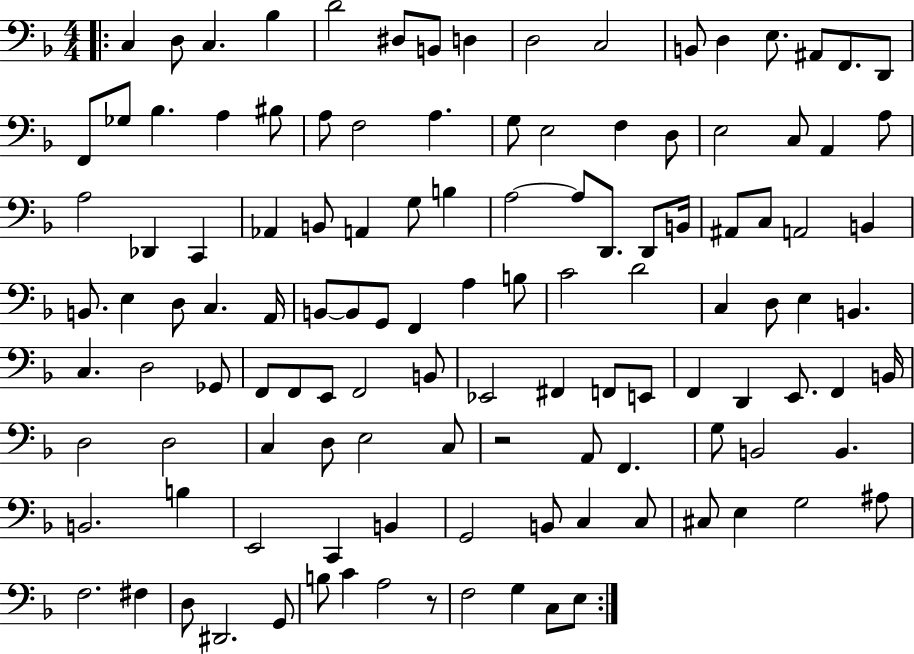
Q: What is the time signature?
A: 4/4